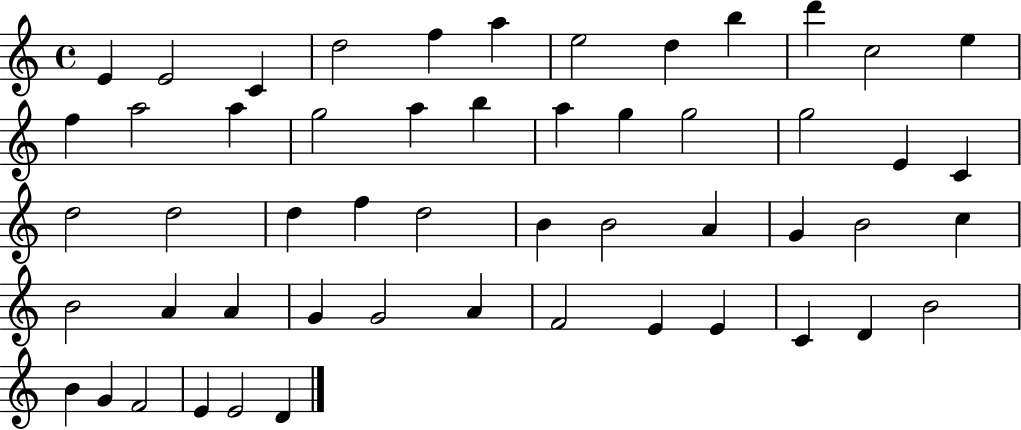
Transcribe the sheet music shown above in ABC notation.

X:1
T:
M:C
L:1/8
K:C
E2 E4 C2 | d4 f2 a2 | e4 d2 b2 | d'2 c4 e2 |
f2 a4 a2 | g4 a2 b2 | a2 g2 g4 | g4 E2 C2 |
d4 d4 | d2 f2 d4 | B2 B4 A2 | G2 B4 c2 |
B4 A2 A2 | G2 G4 A2 | F4 E2 E2 | C2 D2 B4 |
B2 G2 F4 | E2 E4 D2 |]